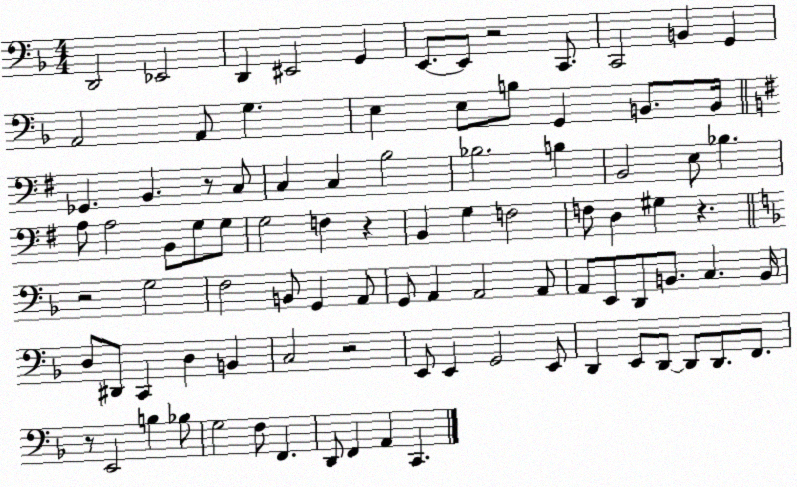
X:1
T:
M:4/4
L:1/8
K:F clef=bass
D,,4 _E,,4 | D,,2 ^E,,4 G,,2 | E,,3/2- E,, z4 C,,3/2 | C,,4 =B,,2 G,,2 |
A,,4 A,, G,3 | E,2 E, =B, G,,2 =B,,3/2 =B,,/2 ||
K:Em clef=bass
_G,,3 B,,3 z C, | C,2 C,2 B,4 | _B,6 =B,2 | B,,4 E, _B,3 |
A, A,4 B,, G, G, | G,4 =F,2 z2 | B,,2 G,2 =F,4 | =F, D,2 ^G,2 z3 ||
K:F clef=bass
z4 G,4 | F,4 =B,, G,,2 A,, | G,, A,,2 A,,4 A,, | A,, E,, D,, =B,,3/2 C,3 =B,,/2 |
D, ^D,, C,,2 =D,2 =B,,2 | C,4 z4 | E,, E,,2 G,,4 E,, | D,,2 E,, D,,- D,, D,,3/2 F,,3/2 |
z E,,4 =B,2 _B, | G,4 F, F,,3 | D,, F,,2 A,,2 C,,3 |]